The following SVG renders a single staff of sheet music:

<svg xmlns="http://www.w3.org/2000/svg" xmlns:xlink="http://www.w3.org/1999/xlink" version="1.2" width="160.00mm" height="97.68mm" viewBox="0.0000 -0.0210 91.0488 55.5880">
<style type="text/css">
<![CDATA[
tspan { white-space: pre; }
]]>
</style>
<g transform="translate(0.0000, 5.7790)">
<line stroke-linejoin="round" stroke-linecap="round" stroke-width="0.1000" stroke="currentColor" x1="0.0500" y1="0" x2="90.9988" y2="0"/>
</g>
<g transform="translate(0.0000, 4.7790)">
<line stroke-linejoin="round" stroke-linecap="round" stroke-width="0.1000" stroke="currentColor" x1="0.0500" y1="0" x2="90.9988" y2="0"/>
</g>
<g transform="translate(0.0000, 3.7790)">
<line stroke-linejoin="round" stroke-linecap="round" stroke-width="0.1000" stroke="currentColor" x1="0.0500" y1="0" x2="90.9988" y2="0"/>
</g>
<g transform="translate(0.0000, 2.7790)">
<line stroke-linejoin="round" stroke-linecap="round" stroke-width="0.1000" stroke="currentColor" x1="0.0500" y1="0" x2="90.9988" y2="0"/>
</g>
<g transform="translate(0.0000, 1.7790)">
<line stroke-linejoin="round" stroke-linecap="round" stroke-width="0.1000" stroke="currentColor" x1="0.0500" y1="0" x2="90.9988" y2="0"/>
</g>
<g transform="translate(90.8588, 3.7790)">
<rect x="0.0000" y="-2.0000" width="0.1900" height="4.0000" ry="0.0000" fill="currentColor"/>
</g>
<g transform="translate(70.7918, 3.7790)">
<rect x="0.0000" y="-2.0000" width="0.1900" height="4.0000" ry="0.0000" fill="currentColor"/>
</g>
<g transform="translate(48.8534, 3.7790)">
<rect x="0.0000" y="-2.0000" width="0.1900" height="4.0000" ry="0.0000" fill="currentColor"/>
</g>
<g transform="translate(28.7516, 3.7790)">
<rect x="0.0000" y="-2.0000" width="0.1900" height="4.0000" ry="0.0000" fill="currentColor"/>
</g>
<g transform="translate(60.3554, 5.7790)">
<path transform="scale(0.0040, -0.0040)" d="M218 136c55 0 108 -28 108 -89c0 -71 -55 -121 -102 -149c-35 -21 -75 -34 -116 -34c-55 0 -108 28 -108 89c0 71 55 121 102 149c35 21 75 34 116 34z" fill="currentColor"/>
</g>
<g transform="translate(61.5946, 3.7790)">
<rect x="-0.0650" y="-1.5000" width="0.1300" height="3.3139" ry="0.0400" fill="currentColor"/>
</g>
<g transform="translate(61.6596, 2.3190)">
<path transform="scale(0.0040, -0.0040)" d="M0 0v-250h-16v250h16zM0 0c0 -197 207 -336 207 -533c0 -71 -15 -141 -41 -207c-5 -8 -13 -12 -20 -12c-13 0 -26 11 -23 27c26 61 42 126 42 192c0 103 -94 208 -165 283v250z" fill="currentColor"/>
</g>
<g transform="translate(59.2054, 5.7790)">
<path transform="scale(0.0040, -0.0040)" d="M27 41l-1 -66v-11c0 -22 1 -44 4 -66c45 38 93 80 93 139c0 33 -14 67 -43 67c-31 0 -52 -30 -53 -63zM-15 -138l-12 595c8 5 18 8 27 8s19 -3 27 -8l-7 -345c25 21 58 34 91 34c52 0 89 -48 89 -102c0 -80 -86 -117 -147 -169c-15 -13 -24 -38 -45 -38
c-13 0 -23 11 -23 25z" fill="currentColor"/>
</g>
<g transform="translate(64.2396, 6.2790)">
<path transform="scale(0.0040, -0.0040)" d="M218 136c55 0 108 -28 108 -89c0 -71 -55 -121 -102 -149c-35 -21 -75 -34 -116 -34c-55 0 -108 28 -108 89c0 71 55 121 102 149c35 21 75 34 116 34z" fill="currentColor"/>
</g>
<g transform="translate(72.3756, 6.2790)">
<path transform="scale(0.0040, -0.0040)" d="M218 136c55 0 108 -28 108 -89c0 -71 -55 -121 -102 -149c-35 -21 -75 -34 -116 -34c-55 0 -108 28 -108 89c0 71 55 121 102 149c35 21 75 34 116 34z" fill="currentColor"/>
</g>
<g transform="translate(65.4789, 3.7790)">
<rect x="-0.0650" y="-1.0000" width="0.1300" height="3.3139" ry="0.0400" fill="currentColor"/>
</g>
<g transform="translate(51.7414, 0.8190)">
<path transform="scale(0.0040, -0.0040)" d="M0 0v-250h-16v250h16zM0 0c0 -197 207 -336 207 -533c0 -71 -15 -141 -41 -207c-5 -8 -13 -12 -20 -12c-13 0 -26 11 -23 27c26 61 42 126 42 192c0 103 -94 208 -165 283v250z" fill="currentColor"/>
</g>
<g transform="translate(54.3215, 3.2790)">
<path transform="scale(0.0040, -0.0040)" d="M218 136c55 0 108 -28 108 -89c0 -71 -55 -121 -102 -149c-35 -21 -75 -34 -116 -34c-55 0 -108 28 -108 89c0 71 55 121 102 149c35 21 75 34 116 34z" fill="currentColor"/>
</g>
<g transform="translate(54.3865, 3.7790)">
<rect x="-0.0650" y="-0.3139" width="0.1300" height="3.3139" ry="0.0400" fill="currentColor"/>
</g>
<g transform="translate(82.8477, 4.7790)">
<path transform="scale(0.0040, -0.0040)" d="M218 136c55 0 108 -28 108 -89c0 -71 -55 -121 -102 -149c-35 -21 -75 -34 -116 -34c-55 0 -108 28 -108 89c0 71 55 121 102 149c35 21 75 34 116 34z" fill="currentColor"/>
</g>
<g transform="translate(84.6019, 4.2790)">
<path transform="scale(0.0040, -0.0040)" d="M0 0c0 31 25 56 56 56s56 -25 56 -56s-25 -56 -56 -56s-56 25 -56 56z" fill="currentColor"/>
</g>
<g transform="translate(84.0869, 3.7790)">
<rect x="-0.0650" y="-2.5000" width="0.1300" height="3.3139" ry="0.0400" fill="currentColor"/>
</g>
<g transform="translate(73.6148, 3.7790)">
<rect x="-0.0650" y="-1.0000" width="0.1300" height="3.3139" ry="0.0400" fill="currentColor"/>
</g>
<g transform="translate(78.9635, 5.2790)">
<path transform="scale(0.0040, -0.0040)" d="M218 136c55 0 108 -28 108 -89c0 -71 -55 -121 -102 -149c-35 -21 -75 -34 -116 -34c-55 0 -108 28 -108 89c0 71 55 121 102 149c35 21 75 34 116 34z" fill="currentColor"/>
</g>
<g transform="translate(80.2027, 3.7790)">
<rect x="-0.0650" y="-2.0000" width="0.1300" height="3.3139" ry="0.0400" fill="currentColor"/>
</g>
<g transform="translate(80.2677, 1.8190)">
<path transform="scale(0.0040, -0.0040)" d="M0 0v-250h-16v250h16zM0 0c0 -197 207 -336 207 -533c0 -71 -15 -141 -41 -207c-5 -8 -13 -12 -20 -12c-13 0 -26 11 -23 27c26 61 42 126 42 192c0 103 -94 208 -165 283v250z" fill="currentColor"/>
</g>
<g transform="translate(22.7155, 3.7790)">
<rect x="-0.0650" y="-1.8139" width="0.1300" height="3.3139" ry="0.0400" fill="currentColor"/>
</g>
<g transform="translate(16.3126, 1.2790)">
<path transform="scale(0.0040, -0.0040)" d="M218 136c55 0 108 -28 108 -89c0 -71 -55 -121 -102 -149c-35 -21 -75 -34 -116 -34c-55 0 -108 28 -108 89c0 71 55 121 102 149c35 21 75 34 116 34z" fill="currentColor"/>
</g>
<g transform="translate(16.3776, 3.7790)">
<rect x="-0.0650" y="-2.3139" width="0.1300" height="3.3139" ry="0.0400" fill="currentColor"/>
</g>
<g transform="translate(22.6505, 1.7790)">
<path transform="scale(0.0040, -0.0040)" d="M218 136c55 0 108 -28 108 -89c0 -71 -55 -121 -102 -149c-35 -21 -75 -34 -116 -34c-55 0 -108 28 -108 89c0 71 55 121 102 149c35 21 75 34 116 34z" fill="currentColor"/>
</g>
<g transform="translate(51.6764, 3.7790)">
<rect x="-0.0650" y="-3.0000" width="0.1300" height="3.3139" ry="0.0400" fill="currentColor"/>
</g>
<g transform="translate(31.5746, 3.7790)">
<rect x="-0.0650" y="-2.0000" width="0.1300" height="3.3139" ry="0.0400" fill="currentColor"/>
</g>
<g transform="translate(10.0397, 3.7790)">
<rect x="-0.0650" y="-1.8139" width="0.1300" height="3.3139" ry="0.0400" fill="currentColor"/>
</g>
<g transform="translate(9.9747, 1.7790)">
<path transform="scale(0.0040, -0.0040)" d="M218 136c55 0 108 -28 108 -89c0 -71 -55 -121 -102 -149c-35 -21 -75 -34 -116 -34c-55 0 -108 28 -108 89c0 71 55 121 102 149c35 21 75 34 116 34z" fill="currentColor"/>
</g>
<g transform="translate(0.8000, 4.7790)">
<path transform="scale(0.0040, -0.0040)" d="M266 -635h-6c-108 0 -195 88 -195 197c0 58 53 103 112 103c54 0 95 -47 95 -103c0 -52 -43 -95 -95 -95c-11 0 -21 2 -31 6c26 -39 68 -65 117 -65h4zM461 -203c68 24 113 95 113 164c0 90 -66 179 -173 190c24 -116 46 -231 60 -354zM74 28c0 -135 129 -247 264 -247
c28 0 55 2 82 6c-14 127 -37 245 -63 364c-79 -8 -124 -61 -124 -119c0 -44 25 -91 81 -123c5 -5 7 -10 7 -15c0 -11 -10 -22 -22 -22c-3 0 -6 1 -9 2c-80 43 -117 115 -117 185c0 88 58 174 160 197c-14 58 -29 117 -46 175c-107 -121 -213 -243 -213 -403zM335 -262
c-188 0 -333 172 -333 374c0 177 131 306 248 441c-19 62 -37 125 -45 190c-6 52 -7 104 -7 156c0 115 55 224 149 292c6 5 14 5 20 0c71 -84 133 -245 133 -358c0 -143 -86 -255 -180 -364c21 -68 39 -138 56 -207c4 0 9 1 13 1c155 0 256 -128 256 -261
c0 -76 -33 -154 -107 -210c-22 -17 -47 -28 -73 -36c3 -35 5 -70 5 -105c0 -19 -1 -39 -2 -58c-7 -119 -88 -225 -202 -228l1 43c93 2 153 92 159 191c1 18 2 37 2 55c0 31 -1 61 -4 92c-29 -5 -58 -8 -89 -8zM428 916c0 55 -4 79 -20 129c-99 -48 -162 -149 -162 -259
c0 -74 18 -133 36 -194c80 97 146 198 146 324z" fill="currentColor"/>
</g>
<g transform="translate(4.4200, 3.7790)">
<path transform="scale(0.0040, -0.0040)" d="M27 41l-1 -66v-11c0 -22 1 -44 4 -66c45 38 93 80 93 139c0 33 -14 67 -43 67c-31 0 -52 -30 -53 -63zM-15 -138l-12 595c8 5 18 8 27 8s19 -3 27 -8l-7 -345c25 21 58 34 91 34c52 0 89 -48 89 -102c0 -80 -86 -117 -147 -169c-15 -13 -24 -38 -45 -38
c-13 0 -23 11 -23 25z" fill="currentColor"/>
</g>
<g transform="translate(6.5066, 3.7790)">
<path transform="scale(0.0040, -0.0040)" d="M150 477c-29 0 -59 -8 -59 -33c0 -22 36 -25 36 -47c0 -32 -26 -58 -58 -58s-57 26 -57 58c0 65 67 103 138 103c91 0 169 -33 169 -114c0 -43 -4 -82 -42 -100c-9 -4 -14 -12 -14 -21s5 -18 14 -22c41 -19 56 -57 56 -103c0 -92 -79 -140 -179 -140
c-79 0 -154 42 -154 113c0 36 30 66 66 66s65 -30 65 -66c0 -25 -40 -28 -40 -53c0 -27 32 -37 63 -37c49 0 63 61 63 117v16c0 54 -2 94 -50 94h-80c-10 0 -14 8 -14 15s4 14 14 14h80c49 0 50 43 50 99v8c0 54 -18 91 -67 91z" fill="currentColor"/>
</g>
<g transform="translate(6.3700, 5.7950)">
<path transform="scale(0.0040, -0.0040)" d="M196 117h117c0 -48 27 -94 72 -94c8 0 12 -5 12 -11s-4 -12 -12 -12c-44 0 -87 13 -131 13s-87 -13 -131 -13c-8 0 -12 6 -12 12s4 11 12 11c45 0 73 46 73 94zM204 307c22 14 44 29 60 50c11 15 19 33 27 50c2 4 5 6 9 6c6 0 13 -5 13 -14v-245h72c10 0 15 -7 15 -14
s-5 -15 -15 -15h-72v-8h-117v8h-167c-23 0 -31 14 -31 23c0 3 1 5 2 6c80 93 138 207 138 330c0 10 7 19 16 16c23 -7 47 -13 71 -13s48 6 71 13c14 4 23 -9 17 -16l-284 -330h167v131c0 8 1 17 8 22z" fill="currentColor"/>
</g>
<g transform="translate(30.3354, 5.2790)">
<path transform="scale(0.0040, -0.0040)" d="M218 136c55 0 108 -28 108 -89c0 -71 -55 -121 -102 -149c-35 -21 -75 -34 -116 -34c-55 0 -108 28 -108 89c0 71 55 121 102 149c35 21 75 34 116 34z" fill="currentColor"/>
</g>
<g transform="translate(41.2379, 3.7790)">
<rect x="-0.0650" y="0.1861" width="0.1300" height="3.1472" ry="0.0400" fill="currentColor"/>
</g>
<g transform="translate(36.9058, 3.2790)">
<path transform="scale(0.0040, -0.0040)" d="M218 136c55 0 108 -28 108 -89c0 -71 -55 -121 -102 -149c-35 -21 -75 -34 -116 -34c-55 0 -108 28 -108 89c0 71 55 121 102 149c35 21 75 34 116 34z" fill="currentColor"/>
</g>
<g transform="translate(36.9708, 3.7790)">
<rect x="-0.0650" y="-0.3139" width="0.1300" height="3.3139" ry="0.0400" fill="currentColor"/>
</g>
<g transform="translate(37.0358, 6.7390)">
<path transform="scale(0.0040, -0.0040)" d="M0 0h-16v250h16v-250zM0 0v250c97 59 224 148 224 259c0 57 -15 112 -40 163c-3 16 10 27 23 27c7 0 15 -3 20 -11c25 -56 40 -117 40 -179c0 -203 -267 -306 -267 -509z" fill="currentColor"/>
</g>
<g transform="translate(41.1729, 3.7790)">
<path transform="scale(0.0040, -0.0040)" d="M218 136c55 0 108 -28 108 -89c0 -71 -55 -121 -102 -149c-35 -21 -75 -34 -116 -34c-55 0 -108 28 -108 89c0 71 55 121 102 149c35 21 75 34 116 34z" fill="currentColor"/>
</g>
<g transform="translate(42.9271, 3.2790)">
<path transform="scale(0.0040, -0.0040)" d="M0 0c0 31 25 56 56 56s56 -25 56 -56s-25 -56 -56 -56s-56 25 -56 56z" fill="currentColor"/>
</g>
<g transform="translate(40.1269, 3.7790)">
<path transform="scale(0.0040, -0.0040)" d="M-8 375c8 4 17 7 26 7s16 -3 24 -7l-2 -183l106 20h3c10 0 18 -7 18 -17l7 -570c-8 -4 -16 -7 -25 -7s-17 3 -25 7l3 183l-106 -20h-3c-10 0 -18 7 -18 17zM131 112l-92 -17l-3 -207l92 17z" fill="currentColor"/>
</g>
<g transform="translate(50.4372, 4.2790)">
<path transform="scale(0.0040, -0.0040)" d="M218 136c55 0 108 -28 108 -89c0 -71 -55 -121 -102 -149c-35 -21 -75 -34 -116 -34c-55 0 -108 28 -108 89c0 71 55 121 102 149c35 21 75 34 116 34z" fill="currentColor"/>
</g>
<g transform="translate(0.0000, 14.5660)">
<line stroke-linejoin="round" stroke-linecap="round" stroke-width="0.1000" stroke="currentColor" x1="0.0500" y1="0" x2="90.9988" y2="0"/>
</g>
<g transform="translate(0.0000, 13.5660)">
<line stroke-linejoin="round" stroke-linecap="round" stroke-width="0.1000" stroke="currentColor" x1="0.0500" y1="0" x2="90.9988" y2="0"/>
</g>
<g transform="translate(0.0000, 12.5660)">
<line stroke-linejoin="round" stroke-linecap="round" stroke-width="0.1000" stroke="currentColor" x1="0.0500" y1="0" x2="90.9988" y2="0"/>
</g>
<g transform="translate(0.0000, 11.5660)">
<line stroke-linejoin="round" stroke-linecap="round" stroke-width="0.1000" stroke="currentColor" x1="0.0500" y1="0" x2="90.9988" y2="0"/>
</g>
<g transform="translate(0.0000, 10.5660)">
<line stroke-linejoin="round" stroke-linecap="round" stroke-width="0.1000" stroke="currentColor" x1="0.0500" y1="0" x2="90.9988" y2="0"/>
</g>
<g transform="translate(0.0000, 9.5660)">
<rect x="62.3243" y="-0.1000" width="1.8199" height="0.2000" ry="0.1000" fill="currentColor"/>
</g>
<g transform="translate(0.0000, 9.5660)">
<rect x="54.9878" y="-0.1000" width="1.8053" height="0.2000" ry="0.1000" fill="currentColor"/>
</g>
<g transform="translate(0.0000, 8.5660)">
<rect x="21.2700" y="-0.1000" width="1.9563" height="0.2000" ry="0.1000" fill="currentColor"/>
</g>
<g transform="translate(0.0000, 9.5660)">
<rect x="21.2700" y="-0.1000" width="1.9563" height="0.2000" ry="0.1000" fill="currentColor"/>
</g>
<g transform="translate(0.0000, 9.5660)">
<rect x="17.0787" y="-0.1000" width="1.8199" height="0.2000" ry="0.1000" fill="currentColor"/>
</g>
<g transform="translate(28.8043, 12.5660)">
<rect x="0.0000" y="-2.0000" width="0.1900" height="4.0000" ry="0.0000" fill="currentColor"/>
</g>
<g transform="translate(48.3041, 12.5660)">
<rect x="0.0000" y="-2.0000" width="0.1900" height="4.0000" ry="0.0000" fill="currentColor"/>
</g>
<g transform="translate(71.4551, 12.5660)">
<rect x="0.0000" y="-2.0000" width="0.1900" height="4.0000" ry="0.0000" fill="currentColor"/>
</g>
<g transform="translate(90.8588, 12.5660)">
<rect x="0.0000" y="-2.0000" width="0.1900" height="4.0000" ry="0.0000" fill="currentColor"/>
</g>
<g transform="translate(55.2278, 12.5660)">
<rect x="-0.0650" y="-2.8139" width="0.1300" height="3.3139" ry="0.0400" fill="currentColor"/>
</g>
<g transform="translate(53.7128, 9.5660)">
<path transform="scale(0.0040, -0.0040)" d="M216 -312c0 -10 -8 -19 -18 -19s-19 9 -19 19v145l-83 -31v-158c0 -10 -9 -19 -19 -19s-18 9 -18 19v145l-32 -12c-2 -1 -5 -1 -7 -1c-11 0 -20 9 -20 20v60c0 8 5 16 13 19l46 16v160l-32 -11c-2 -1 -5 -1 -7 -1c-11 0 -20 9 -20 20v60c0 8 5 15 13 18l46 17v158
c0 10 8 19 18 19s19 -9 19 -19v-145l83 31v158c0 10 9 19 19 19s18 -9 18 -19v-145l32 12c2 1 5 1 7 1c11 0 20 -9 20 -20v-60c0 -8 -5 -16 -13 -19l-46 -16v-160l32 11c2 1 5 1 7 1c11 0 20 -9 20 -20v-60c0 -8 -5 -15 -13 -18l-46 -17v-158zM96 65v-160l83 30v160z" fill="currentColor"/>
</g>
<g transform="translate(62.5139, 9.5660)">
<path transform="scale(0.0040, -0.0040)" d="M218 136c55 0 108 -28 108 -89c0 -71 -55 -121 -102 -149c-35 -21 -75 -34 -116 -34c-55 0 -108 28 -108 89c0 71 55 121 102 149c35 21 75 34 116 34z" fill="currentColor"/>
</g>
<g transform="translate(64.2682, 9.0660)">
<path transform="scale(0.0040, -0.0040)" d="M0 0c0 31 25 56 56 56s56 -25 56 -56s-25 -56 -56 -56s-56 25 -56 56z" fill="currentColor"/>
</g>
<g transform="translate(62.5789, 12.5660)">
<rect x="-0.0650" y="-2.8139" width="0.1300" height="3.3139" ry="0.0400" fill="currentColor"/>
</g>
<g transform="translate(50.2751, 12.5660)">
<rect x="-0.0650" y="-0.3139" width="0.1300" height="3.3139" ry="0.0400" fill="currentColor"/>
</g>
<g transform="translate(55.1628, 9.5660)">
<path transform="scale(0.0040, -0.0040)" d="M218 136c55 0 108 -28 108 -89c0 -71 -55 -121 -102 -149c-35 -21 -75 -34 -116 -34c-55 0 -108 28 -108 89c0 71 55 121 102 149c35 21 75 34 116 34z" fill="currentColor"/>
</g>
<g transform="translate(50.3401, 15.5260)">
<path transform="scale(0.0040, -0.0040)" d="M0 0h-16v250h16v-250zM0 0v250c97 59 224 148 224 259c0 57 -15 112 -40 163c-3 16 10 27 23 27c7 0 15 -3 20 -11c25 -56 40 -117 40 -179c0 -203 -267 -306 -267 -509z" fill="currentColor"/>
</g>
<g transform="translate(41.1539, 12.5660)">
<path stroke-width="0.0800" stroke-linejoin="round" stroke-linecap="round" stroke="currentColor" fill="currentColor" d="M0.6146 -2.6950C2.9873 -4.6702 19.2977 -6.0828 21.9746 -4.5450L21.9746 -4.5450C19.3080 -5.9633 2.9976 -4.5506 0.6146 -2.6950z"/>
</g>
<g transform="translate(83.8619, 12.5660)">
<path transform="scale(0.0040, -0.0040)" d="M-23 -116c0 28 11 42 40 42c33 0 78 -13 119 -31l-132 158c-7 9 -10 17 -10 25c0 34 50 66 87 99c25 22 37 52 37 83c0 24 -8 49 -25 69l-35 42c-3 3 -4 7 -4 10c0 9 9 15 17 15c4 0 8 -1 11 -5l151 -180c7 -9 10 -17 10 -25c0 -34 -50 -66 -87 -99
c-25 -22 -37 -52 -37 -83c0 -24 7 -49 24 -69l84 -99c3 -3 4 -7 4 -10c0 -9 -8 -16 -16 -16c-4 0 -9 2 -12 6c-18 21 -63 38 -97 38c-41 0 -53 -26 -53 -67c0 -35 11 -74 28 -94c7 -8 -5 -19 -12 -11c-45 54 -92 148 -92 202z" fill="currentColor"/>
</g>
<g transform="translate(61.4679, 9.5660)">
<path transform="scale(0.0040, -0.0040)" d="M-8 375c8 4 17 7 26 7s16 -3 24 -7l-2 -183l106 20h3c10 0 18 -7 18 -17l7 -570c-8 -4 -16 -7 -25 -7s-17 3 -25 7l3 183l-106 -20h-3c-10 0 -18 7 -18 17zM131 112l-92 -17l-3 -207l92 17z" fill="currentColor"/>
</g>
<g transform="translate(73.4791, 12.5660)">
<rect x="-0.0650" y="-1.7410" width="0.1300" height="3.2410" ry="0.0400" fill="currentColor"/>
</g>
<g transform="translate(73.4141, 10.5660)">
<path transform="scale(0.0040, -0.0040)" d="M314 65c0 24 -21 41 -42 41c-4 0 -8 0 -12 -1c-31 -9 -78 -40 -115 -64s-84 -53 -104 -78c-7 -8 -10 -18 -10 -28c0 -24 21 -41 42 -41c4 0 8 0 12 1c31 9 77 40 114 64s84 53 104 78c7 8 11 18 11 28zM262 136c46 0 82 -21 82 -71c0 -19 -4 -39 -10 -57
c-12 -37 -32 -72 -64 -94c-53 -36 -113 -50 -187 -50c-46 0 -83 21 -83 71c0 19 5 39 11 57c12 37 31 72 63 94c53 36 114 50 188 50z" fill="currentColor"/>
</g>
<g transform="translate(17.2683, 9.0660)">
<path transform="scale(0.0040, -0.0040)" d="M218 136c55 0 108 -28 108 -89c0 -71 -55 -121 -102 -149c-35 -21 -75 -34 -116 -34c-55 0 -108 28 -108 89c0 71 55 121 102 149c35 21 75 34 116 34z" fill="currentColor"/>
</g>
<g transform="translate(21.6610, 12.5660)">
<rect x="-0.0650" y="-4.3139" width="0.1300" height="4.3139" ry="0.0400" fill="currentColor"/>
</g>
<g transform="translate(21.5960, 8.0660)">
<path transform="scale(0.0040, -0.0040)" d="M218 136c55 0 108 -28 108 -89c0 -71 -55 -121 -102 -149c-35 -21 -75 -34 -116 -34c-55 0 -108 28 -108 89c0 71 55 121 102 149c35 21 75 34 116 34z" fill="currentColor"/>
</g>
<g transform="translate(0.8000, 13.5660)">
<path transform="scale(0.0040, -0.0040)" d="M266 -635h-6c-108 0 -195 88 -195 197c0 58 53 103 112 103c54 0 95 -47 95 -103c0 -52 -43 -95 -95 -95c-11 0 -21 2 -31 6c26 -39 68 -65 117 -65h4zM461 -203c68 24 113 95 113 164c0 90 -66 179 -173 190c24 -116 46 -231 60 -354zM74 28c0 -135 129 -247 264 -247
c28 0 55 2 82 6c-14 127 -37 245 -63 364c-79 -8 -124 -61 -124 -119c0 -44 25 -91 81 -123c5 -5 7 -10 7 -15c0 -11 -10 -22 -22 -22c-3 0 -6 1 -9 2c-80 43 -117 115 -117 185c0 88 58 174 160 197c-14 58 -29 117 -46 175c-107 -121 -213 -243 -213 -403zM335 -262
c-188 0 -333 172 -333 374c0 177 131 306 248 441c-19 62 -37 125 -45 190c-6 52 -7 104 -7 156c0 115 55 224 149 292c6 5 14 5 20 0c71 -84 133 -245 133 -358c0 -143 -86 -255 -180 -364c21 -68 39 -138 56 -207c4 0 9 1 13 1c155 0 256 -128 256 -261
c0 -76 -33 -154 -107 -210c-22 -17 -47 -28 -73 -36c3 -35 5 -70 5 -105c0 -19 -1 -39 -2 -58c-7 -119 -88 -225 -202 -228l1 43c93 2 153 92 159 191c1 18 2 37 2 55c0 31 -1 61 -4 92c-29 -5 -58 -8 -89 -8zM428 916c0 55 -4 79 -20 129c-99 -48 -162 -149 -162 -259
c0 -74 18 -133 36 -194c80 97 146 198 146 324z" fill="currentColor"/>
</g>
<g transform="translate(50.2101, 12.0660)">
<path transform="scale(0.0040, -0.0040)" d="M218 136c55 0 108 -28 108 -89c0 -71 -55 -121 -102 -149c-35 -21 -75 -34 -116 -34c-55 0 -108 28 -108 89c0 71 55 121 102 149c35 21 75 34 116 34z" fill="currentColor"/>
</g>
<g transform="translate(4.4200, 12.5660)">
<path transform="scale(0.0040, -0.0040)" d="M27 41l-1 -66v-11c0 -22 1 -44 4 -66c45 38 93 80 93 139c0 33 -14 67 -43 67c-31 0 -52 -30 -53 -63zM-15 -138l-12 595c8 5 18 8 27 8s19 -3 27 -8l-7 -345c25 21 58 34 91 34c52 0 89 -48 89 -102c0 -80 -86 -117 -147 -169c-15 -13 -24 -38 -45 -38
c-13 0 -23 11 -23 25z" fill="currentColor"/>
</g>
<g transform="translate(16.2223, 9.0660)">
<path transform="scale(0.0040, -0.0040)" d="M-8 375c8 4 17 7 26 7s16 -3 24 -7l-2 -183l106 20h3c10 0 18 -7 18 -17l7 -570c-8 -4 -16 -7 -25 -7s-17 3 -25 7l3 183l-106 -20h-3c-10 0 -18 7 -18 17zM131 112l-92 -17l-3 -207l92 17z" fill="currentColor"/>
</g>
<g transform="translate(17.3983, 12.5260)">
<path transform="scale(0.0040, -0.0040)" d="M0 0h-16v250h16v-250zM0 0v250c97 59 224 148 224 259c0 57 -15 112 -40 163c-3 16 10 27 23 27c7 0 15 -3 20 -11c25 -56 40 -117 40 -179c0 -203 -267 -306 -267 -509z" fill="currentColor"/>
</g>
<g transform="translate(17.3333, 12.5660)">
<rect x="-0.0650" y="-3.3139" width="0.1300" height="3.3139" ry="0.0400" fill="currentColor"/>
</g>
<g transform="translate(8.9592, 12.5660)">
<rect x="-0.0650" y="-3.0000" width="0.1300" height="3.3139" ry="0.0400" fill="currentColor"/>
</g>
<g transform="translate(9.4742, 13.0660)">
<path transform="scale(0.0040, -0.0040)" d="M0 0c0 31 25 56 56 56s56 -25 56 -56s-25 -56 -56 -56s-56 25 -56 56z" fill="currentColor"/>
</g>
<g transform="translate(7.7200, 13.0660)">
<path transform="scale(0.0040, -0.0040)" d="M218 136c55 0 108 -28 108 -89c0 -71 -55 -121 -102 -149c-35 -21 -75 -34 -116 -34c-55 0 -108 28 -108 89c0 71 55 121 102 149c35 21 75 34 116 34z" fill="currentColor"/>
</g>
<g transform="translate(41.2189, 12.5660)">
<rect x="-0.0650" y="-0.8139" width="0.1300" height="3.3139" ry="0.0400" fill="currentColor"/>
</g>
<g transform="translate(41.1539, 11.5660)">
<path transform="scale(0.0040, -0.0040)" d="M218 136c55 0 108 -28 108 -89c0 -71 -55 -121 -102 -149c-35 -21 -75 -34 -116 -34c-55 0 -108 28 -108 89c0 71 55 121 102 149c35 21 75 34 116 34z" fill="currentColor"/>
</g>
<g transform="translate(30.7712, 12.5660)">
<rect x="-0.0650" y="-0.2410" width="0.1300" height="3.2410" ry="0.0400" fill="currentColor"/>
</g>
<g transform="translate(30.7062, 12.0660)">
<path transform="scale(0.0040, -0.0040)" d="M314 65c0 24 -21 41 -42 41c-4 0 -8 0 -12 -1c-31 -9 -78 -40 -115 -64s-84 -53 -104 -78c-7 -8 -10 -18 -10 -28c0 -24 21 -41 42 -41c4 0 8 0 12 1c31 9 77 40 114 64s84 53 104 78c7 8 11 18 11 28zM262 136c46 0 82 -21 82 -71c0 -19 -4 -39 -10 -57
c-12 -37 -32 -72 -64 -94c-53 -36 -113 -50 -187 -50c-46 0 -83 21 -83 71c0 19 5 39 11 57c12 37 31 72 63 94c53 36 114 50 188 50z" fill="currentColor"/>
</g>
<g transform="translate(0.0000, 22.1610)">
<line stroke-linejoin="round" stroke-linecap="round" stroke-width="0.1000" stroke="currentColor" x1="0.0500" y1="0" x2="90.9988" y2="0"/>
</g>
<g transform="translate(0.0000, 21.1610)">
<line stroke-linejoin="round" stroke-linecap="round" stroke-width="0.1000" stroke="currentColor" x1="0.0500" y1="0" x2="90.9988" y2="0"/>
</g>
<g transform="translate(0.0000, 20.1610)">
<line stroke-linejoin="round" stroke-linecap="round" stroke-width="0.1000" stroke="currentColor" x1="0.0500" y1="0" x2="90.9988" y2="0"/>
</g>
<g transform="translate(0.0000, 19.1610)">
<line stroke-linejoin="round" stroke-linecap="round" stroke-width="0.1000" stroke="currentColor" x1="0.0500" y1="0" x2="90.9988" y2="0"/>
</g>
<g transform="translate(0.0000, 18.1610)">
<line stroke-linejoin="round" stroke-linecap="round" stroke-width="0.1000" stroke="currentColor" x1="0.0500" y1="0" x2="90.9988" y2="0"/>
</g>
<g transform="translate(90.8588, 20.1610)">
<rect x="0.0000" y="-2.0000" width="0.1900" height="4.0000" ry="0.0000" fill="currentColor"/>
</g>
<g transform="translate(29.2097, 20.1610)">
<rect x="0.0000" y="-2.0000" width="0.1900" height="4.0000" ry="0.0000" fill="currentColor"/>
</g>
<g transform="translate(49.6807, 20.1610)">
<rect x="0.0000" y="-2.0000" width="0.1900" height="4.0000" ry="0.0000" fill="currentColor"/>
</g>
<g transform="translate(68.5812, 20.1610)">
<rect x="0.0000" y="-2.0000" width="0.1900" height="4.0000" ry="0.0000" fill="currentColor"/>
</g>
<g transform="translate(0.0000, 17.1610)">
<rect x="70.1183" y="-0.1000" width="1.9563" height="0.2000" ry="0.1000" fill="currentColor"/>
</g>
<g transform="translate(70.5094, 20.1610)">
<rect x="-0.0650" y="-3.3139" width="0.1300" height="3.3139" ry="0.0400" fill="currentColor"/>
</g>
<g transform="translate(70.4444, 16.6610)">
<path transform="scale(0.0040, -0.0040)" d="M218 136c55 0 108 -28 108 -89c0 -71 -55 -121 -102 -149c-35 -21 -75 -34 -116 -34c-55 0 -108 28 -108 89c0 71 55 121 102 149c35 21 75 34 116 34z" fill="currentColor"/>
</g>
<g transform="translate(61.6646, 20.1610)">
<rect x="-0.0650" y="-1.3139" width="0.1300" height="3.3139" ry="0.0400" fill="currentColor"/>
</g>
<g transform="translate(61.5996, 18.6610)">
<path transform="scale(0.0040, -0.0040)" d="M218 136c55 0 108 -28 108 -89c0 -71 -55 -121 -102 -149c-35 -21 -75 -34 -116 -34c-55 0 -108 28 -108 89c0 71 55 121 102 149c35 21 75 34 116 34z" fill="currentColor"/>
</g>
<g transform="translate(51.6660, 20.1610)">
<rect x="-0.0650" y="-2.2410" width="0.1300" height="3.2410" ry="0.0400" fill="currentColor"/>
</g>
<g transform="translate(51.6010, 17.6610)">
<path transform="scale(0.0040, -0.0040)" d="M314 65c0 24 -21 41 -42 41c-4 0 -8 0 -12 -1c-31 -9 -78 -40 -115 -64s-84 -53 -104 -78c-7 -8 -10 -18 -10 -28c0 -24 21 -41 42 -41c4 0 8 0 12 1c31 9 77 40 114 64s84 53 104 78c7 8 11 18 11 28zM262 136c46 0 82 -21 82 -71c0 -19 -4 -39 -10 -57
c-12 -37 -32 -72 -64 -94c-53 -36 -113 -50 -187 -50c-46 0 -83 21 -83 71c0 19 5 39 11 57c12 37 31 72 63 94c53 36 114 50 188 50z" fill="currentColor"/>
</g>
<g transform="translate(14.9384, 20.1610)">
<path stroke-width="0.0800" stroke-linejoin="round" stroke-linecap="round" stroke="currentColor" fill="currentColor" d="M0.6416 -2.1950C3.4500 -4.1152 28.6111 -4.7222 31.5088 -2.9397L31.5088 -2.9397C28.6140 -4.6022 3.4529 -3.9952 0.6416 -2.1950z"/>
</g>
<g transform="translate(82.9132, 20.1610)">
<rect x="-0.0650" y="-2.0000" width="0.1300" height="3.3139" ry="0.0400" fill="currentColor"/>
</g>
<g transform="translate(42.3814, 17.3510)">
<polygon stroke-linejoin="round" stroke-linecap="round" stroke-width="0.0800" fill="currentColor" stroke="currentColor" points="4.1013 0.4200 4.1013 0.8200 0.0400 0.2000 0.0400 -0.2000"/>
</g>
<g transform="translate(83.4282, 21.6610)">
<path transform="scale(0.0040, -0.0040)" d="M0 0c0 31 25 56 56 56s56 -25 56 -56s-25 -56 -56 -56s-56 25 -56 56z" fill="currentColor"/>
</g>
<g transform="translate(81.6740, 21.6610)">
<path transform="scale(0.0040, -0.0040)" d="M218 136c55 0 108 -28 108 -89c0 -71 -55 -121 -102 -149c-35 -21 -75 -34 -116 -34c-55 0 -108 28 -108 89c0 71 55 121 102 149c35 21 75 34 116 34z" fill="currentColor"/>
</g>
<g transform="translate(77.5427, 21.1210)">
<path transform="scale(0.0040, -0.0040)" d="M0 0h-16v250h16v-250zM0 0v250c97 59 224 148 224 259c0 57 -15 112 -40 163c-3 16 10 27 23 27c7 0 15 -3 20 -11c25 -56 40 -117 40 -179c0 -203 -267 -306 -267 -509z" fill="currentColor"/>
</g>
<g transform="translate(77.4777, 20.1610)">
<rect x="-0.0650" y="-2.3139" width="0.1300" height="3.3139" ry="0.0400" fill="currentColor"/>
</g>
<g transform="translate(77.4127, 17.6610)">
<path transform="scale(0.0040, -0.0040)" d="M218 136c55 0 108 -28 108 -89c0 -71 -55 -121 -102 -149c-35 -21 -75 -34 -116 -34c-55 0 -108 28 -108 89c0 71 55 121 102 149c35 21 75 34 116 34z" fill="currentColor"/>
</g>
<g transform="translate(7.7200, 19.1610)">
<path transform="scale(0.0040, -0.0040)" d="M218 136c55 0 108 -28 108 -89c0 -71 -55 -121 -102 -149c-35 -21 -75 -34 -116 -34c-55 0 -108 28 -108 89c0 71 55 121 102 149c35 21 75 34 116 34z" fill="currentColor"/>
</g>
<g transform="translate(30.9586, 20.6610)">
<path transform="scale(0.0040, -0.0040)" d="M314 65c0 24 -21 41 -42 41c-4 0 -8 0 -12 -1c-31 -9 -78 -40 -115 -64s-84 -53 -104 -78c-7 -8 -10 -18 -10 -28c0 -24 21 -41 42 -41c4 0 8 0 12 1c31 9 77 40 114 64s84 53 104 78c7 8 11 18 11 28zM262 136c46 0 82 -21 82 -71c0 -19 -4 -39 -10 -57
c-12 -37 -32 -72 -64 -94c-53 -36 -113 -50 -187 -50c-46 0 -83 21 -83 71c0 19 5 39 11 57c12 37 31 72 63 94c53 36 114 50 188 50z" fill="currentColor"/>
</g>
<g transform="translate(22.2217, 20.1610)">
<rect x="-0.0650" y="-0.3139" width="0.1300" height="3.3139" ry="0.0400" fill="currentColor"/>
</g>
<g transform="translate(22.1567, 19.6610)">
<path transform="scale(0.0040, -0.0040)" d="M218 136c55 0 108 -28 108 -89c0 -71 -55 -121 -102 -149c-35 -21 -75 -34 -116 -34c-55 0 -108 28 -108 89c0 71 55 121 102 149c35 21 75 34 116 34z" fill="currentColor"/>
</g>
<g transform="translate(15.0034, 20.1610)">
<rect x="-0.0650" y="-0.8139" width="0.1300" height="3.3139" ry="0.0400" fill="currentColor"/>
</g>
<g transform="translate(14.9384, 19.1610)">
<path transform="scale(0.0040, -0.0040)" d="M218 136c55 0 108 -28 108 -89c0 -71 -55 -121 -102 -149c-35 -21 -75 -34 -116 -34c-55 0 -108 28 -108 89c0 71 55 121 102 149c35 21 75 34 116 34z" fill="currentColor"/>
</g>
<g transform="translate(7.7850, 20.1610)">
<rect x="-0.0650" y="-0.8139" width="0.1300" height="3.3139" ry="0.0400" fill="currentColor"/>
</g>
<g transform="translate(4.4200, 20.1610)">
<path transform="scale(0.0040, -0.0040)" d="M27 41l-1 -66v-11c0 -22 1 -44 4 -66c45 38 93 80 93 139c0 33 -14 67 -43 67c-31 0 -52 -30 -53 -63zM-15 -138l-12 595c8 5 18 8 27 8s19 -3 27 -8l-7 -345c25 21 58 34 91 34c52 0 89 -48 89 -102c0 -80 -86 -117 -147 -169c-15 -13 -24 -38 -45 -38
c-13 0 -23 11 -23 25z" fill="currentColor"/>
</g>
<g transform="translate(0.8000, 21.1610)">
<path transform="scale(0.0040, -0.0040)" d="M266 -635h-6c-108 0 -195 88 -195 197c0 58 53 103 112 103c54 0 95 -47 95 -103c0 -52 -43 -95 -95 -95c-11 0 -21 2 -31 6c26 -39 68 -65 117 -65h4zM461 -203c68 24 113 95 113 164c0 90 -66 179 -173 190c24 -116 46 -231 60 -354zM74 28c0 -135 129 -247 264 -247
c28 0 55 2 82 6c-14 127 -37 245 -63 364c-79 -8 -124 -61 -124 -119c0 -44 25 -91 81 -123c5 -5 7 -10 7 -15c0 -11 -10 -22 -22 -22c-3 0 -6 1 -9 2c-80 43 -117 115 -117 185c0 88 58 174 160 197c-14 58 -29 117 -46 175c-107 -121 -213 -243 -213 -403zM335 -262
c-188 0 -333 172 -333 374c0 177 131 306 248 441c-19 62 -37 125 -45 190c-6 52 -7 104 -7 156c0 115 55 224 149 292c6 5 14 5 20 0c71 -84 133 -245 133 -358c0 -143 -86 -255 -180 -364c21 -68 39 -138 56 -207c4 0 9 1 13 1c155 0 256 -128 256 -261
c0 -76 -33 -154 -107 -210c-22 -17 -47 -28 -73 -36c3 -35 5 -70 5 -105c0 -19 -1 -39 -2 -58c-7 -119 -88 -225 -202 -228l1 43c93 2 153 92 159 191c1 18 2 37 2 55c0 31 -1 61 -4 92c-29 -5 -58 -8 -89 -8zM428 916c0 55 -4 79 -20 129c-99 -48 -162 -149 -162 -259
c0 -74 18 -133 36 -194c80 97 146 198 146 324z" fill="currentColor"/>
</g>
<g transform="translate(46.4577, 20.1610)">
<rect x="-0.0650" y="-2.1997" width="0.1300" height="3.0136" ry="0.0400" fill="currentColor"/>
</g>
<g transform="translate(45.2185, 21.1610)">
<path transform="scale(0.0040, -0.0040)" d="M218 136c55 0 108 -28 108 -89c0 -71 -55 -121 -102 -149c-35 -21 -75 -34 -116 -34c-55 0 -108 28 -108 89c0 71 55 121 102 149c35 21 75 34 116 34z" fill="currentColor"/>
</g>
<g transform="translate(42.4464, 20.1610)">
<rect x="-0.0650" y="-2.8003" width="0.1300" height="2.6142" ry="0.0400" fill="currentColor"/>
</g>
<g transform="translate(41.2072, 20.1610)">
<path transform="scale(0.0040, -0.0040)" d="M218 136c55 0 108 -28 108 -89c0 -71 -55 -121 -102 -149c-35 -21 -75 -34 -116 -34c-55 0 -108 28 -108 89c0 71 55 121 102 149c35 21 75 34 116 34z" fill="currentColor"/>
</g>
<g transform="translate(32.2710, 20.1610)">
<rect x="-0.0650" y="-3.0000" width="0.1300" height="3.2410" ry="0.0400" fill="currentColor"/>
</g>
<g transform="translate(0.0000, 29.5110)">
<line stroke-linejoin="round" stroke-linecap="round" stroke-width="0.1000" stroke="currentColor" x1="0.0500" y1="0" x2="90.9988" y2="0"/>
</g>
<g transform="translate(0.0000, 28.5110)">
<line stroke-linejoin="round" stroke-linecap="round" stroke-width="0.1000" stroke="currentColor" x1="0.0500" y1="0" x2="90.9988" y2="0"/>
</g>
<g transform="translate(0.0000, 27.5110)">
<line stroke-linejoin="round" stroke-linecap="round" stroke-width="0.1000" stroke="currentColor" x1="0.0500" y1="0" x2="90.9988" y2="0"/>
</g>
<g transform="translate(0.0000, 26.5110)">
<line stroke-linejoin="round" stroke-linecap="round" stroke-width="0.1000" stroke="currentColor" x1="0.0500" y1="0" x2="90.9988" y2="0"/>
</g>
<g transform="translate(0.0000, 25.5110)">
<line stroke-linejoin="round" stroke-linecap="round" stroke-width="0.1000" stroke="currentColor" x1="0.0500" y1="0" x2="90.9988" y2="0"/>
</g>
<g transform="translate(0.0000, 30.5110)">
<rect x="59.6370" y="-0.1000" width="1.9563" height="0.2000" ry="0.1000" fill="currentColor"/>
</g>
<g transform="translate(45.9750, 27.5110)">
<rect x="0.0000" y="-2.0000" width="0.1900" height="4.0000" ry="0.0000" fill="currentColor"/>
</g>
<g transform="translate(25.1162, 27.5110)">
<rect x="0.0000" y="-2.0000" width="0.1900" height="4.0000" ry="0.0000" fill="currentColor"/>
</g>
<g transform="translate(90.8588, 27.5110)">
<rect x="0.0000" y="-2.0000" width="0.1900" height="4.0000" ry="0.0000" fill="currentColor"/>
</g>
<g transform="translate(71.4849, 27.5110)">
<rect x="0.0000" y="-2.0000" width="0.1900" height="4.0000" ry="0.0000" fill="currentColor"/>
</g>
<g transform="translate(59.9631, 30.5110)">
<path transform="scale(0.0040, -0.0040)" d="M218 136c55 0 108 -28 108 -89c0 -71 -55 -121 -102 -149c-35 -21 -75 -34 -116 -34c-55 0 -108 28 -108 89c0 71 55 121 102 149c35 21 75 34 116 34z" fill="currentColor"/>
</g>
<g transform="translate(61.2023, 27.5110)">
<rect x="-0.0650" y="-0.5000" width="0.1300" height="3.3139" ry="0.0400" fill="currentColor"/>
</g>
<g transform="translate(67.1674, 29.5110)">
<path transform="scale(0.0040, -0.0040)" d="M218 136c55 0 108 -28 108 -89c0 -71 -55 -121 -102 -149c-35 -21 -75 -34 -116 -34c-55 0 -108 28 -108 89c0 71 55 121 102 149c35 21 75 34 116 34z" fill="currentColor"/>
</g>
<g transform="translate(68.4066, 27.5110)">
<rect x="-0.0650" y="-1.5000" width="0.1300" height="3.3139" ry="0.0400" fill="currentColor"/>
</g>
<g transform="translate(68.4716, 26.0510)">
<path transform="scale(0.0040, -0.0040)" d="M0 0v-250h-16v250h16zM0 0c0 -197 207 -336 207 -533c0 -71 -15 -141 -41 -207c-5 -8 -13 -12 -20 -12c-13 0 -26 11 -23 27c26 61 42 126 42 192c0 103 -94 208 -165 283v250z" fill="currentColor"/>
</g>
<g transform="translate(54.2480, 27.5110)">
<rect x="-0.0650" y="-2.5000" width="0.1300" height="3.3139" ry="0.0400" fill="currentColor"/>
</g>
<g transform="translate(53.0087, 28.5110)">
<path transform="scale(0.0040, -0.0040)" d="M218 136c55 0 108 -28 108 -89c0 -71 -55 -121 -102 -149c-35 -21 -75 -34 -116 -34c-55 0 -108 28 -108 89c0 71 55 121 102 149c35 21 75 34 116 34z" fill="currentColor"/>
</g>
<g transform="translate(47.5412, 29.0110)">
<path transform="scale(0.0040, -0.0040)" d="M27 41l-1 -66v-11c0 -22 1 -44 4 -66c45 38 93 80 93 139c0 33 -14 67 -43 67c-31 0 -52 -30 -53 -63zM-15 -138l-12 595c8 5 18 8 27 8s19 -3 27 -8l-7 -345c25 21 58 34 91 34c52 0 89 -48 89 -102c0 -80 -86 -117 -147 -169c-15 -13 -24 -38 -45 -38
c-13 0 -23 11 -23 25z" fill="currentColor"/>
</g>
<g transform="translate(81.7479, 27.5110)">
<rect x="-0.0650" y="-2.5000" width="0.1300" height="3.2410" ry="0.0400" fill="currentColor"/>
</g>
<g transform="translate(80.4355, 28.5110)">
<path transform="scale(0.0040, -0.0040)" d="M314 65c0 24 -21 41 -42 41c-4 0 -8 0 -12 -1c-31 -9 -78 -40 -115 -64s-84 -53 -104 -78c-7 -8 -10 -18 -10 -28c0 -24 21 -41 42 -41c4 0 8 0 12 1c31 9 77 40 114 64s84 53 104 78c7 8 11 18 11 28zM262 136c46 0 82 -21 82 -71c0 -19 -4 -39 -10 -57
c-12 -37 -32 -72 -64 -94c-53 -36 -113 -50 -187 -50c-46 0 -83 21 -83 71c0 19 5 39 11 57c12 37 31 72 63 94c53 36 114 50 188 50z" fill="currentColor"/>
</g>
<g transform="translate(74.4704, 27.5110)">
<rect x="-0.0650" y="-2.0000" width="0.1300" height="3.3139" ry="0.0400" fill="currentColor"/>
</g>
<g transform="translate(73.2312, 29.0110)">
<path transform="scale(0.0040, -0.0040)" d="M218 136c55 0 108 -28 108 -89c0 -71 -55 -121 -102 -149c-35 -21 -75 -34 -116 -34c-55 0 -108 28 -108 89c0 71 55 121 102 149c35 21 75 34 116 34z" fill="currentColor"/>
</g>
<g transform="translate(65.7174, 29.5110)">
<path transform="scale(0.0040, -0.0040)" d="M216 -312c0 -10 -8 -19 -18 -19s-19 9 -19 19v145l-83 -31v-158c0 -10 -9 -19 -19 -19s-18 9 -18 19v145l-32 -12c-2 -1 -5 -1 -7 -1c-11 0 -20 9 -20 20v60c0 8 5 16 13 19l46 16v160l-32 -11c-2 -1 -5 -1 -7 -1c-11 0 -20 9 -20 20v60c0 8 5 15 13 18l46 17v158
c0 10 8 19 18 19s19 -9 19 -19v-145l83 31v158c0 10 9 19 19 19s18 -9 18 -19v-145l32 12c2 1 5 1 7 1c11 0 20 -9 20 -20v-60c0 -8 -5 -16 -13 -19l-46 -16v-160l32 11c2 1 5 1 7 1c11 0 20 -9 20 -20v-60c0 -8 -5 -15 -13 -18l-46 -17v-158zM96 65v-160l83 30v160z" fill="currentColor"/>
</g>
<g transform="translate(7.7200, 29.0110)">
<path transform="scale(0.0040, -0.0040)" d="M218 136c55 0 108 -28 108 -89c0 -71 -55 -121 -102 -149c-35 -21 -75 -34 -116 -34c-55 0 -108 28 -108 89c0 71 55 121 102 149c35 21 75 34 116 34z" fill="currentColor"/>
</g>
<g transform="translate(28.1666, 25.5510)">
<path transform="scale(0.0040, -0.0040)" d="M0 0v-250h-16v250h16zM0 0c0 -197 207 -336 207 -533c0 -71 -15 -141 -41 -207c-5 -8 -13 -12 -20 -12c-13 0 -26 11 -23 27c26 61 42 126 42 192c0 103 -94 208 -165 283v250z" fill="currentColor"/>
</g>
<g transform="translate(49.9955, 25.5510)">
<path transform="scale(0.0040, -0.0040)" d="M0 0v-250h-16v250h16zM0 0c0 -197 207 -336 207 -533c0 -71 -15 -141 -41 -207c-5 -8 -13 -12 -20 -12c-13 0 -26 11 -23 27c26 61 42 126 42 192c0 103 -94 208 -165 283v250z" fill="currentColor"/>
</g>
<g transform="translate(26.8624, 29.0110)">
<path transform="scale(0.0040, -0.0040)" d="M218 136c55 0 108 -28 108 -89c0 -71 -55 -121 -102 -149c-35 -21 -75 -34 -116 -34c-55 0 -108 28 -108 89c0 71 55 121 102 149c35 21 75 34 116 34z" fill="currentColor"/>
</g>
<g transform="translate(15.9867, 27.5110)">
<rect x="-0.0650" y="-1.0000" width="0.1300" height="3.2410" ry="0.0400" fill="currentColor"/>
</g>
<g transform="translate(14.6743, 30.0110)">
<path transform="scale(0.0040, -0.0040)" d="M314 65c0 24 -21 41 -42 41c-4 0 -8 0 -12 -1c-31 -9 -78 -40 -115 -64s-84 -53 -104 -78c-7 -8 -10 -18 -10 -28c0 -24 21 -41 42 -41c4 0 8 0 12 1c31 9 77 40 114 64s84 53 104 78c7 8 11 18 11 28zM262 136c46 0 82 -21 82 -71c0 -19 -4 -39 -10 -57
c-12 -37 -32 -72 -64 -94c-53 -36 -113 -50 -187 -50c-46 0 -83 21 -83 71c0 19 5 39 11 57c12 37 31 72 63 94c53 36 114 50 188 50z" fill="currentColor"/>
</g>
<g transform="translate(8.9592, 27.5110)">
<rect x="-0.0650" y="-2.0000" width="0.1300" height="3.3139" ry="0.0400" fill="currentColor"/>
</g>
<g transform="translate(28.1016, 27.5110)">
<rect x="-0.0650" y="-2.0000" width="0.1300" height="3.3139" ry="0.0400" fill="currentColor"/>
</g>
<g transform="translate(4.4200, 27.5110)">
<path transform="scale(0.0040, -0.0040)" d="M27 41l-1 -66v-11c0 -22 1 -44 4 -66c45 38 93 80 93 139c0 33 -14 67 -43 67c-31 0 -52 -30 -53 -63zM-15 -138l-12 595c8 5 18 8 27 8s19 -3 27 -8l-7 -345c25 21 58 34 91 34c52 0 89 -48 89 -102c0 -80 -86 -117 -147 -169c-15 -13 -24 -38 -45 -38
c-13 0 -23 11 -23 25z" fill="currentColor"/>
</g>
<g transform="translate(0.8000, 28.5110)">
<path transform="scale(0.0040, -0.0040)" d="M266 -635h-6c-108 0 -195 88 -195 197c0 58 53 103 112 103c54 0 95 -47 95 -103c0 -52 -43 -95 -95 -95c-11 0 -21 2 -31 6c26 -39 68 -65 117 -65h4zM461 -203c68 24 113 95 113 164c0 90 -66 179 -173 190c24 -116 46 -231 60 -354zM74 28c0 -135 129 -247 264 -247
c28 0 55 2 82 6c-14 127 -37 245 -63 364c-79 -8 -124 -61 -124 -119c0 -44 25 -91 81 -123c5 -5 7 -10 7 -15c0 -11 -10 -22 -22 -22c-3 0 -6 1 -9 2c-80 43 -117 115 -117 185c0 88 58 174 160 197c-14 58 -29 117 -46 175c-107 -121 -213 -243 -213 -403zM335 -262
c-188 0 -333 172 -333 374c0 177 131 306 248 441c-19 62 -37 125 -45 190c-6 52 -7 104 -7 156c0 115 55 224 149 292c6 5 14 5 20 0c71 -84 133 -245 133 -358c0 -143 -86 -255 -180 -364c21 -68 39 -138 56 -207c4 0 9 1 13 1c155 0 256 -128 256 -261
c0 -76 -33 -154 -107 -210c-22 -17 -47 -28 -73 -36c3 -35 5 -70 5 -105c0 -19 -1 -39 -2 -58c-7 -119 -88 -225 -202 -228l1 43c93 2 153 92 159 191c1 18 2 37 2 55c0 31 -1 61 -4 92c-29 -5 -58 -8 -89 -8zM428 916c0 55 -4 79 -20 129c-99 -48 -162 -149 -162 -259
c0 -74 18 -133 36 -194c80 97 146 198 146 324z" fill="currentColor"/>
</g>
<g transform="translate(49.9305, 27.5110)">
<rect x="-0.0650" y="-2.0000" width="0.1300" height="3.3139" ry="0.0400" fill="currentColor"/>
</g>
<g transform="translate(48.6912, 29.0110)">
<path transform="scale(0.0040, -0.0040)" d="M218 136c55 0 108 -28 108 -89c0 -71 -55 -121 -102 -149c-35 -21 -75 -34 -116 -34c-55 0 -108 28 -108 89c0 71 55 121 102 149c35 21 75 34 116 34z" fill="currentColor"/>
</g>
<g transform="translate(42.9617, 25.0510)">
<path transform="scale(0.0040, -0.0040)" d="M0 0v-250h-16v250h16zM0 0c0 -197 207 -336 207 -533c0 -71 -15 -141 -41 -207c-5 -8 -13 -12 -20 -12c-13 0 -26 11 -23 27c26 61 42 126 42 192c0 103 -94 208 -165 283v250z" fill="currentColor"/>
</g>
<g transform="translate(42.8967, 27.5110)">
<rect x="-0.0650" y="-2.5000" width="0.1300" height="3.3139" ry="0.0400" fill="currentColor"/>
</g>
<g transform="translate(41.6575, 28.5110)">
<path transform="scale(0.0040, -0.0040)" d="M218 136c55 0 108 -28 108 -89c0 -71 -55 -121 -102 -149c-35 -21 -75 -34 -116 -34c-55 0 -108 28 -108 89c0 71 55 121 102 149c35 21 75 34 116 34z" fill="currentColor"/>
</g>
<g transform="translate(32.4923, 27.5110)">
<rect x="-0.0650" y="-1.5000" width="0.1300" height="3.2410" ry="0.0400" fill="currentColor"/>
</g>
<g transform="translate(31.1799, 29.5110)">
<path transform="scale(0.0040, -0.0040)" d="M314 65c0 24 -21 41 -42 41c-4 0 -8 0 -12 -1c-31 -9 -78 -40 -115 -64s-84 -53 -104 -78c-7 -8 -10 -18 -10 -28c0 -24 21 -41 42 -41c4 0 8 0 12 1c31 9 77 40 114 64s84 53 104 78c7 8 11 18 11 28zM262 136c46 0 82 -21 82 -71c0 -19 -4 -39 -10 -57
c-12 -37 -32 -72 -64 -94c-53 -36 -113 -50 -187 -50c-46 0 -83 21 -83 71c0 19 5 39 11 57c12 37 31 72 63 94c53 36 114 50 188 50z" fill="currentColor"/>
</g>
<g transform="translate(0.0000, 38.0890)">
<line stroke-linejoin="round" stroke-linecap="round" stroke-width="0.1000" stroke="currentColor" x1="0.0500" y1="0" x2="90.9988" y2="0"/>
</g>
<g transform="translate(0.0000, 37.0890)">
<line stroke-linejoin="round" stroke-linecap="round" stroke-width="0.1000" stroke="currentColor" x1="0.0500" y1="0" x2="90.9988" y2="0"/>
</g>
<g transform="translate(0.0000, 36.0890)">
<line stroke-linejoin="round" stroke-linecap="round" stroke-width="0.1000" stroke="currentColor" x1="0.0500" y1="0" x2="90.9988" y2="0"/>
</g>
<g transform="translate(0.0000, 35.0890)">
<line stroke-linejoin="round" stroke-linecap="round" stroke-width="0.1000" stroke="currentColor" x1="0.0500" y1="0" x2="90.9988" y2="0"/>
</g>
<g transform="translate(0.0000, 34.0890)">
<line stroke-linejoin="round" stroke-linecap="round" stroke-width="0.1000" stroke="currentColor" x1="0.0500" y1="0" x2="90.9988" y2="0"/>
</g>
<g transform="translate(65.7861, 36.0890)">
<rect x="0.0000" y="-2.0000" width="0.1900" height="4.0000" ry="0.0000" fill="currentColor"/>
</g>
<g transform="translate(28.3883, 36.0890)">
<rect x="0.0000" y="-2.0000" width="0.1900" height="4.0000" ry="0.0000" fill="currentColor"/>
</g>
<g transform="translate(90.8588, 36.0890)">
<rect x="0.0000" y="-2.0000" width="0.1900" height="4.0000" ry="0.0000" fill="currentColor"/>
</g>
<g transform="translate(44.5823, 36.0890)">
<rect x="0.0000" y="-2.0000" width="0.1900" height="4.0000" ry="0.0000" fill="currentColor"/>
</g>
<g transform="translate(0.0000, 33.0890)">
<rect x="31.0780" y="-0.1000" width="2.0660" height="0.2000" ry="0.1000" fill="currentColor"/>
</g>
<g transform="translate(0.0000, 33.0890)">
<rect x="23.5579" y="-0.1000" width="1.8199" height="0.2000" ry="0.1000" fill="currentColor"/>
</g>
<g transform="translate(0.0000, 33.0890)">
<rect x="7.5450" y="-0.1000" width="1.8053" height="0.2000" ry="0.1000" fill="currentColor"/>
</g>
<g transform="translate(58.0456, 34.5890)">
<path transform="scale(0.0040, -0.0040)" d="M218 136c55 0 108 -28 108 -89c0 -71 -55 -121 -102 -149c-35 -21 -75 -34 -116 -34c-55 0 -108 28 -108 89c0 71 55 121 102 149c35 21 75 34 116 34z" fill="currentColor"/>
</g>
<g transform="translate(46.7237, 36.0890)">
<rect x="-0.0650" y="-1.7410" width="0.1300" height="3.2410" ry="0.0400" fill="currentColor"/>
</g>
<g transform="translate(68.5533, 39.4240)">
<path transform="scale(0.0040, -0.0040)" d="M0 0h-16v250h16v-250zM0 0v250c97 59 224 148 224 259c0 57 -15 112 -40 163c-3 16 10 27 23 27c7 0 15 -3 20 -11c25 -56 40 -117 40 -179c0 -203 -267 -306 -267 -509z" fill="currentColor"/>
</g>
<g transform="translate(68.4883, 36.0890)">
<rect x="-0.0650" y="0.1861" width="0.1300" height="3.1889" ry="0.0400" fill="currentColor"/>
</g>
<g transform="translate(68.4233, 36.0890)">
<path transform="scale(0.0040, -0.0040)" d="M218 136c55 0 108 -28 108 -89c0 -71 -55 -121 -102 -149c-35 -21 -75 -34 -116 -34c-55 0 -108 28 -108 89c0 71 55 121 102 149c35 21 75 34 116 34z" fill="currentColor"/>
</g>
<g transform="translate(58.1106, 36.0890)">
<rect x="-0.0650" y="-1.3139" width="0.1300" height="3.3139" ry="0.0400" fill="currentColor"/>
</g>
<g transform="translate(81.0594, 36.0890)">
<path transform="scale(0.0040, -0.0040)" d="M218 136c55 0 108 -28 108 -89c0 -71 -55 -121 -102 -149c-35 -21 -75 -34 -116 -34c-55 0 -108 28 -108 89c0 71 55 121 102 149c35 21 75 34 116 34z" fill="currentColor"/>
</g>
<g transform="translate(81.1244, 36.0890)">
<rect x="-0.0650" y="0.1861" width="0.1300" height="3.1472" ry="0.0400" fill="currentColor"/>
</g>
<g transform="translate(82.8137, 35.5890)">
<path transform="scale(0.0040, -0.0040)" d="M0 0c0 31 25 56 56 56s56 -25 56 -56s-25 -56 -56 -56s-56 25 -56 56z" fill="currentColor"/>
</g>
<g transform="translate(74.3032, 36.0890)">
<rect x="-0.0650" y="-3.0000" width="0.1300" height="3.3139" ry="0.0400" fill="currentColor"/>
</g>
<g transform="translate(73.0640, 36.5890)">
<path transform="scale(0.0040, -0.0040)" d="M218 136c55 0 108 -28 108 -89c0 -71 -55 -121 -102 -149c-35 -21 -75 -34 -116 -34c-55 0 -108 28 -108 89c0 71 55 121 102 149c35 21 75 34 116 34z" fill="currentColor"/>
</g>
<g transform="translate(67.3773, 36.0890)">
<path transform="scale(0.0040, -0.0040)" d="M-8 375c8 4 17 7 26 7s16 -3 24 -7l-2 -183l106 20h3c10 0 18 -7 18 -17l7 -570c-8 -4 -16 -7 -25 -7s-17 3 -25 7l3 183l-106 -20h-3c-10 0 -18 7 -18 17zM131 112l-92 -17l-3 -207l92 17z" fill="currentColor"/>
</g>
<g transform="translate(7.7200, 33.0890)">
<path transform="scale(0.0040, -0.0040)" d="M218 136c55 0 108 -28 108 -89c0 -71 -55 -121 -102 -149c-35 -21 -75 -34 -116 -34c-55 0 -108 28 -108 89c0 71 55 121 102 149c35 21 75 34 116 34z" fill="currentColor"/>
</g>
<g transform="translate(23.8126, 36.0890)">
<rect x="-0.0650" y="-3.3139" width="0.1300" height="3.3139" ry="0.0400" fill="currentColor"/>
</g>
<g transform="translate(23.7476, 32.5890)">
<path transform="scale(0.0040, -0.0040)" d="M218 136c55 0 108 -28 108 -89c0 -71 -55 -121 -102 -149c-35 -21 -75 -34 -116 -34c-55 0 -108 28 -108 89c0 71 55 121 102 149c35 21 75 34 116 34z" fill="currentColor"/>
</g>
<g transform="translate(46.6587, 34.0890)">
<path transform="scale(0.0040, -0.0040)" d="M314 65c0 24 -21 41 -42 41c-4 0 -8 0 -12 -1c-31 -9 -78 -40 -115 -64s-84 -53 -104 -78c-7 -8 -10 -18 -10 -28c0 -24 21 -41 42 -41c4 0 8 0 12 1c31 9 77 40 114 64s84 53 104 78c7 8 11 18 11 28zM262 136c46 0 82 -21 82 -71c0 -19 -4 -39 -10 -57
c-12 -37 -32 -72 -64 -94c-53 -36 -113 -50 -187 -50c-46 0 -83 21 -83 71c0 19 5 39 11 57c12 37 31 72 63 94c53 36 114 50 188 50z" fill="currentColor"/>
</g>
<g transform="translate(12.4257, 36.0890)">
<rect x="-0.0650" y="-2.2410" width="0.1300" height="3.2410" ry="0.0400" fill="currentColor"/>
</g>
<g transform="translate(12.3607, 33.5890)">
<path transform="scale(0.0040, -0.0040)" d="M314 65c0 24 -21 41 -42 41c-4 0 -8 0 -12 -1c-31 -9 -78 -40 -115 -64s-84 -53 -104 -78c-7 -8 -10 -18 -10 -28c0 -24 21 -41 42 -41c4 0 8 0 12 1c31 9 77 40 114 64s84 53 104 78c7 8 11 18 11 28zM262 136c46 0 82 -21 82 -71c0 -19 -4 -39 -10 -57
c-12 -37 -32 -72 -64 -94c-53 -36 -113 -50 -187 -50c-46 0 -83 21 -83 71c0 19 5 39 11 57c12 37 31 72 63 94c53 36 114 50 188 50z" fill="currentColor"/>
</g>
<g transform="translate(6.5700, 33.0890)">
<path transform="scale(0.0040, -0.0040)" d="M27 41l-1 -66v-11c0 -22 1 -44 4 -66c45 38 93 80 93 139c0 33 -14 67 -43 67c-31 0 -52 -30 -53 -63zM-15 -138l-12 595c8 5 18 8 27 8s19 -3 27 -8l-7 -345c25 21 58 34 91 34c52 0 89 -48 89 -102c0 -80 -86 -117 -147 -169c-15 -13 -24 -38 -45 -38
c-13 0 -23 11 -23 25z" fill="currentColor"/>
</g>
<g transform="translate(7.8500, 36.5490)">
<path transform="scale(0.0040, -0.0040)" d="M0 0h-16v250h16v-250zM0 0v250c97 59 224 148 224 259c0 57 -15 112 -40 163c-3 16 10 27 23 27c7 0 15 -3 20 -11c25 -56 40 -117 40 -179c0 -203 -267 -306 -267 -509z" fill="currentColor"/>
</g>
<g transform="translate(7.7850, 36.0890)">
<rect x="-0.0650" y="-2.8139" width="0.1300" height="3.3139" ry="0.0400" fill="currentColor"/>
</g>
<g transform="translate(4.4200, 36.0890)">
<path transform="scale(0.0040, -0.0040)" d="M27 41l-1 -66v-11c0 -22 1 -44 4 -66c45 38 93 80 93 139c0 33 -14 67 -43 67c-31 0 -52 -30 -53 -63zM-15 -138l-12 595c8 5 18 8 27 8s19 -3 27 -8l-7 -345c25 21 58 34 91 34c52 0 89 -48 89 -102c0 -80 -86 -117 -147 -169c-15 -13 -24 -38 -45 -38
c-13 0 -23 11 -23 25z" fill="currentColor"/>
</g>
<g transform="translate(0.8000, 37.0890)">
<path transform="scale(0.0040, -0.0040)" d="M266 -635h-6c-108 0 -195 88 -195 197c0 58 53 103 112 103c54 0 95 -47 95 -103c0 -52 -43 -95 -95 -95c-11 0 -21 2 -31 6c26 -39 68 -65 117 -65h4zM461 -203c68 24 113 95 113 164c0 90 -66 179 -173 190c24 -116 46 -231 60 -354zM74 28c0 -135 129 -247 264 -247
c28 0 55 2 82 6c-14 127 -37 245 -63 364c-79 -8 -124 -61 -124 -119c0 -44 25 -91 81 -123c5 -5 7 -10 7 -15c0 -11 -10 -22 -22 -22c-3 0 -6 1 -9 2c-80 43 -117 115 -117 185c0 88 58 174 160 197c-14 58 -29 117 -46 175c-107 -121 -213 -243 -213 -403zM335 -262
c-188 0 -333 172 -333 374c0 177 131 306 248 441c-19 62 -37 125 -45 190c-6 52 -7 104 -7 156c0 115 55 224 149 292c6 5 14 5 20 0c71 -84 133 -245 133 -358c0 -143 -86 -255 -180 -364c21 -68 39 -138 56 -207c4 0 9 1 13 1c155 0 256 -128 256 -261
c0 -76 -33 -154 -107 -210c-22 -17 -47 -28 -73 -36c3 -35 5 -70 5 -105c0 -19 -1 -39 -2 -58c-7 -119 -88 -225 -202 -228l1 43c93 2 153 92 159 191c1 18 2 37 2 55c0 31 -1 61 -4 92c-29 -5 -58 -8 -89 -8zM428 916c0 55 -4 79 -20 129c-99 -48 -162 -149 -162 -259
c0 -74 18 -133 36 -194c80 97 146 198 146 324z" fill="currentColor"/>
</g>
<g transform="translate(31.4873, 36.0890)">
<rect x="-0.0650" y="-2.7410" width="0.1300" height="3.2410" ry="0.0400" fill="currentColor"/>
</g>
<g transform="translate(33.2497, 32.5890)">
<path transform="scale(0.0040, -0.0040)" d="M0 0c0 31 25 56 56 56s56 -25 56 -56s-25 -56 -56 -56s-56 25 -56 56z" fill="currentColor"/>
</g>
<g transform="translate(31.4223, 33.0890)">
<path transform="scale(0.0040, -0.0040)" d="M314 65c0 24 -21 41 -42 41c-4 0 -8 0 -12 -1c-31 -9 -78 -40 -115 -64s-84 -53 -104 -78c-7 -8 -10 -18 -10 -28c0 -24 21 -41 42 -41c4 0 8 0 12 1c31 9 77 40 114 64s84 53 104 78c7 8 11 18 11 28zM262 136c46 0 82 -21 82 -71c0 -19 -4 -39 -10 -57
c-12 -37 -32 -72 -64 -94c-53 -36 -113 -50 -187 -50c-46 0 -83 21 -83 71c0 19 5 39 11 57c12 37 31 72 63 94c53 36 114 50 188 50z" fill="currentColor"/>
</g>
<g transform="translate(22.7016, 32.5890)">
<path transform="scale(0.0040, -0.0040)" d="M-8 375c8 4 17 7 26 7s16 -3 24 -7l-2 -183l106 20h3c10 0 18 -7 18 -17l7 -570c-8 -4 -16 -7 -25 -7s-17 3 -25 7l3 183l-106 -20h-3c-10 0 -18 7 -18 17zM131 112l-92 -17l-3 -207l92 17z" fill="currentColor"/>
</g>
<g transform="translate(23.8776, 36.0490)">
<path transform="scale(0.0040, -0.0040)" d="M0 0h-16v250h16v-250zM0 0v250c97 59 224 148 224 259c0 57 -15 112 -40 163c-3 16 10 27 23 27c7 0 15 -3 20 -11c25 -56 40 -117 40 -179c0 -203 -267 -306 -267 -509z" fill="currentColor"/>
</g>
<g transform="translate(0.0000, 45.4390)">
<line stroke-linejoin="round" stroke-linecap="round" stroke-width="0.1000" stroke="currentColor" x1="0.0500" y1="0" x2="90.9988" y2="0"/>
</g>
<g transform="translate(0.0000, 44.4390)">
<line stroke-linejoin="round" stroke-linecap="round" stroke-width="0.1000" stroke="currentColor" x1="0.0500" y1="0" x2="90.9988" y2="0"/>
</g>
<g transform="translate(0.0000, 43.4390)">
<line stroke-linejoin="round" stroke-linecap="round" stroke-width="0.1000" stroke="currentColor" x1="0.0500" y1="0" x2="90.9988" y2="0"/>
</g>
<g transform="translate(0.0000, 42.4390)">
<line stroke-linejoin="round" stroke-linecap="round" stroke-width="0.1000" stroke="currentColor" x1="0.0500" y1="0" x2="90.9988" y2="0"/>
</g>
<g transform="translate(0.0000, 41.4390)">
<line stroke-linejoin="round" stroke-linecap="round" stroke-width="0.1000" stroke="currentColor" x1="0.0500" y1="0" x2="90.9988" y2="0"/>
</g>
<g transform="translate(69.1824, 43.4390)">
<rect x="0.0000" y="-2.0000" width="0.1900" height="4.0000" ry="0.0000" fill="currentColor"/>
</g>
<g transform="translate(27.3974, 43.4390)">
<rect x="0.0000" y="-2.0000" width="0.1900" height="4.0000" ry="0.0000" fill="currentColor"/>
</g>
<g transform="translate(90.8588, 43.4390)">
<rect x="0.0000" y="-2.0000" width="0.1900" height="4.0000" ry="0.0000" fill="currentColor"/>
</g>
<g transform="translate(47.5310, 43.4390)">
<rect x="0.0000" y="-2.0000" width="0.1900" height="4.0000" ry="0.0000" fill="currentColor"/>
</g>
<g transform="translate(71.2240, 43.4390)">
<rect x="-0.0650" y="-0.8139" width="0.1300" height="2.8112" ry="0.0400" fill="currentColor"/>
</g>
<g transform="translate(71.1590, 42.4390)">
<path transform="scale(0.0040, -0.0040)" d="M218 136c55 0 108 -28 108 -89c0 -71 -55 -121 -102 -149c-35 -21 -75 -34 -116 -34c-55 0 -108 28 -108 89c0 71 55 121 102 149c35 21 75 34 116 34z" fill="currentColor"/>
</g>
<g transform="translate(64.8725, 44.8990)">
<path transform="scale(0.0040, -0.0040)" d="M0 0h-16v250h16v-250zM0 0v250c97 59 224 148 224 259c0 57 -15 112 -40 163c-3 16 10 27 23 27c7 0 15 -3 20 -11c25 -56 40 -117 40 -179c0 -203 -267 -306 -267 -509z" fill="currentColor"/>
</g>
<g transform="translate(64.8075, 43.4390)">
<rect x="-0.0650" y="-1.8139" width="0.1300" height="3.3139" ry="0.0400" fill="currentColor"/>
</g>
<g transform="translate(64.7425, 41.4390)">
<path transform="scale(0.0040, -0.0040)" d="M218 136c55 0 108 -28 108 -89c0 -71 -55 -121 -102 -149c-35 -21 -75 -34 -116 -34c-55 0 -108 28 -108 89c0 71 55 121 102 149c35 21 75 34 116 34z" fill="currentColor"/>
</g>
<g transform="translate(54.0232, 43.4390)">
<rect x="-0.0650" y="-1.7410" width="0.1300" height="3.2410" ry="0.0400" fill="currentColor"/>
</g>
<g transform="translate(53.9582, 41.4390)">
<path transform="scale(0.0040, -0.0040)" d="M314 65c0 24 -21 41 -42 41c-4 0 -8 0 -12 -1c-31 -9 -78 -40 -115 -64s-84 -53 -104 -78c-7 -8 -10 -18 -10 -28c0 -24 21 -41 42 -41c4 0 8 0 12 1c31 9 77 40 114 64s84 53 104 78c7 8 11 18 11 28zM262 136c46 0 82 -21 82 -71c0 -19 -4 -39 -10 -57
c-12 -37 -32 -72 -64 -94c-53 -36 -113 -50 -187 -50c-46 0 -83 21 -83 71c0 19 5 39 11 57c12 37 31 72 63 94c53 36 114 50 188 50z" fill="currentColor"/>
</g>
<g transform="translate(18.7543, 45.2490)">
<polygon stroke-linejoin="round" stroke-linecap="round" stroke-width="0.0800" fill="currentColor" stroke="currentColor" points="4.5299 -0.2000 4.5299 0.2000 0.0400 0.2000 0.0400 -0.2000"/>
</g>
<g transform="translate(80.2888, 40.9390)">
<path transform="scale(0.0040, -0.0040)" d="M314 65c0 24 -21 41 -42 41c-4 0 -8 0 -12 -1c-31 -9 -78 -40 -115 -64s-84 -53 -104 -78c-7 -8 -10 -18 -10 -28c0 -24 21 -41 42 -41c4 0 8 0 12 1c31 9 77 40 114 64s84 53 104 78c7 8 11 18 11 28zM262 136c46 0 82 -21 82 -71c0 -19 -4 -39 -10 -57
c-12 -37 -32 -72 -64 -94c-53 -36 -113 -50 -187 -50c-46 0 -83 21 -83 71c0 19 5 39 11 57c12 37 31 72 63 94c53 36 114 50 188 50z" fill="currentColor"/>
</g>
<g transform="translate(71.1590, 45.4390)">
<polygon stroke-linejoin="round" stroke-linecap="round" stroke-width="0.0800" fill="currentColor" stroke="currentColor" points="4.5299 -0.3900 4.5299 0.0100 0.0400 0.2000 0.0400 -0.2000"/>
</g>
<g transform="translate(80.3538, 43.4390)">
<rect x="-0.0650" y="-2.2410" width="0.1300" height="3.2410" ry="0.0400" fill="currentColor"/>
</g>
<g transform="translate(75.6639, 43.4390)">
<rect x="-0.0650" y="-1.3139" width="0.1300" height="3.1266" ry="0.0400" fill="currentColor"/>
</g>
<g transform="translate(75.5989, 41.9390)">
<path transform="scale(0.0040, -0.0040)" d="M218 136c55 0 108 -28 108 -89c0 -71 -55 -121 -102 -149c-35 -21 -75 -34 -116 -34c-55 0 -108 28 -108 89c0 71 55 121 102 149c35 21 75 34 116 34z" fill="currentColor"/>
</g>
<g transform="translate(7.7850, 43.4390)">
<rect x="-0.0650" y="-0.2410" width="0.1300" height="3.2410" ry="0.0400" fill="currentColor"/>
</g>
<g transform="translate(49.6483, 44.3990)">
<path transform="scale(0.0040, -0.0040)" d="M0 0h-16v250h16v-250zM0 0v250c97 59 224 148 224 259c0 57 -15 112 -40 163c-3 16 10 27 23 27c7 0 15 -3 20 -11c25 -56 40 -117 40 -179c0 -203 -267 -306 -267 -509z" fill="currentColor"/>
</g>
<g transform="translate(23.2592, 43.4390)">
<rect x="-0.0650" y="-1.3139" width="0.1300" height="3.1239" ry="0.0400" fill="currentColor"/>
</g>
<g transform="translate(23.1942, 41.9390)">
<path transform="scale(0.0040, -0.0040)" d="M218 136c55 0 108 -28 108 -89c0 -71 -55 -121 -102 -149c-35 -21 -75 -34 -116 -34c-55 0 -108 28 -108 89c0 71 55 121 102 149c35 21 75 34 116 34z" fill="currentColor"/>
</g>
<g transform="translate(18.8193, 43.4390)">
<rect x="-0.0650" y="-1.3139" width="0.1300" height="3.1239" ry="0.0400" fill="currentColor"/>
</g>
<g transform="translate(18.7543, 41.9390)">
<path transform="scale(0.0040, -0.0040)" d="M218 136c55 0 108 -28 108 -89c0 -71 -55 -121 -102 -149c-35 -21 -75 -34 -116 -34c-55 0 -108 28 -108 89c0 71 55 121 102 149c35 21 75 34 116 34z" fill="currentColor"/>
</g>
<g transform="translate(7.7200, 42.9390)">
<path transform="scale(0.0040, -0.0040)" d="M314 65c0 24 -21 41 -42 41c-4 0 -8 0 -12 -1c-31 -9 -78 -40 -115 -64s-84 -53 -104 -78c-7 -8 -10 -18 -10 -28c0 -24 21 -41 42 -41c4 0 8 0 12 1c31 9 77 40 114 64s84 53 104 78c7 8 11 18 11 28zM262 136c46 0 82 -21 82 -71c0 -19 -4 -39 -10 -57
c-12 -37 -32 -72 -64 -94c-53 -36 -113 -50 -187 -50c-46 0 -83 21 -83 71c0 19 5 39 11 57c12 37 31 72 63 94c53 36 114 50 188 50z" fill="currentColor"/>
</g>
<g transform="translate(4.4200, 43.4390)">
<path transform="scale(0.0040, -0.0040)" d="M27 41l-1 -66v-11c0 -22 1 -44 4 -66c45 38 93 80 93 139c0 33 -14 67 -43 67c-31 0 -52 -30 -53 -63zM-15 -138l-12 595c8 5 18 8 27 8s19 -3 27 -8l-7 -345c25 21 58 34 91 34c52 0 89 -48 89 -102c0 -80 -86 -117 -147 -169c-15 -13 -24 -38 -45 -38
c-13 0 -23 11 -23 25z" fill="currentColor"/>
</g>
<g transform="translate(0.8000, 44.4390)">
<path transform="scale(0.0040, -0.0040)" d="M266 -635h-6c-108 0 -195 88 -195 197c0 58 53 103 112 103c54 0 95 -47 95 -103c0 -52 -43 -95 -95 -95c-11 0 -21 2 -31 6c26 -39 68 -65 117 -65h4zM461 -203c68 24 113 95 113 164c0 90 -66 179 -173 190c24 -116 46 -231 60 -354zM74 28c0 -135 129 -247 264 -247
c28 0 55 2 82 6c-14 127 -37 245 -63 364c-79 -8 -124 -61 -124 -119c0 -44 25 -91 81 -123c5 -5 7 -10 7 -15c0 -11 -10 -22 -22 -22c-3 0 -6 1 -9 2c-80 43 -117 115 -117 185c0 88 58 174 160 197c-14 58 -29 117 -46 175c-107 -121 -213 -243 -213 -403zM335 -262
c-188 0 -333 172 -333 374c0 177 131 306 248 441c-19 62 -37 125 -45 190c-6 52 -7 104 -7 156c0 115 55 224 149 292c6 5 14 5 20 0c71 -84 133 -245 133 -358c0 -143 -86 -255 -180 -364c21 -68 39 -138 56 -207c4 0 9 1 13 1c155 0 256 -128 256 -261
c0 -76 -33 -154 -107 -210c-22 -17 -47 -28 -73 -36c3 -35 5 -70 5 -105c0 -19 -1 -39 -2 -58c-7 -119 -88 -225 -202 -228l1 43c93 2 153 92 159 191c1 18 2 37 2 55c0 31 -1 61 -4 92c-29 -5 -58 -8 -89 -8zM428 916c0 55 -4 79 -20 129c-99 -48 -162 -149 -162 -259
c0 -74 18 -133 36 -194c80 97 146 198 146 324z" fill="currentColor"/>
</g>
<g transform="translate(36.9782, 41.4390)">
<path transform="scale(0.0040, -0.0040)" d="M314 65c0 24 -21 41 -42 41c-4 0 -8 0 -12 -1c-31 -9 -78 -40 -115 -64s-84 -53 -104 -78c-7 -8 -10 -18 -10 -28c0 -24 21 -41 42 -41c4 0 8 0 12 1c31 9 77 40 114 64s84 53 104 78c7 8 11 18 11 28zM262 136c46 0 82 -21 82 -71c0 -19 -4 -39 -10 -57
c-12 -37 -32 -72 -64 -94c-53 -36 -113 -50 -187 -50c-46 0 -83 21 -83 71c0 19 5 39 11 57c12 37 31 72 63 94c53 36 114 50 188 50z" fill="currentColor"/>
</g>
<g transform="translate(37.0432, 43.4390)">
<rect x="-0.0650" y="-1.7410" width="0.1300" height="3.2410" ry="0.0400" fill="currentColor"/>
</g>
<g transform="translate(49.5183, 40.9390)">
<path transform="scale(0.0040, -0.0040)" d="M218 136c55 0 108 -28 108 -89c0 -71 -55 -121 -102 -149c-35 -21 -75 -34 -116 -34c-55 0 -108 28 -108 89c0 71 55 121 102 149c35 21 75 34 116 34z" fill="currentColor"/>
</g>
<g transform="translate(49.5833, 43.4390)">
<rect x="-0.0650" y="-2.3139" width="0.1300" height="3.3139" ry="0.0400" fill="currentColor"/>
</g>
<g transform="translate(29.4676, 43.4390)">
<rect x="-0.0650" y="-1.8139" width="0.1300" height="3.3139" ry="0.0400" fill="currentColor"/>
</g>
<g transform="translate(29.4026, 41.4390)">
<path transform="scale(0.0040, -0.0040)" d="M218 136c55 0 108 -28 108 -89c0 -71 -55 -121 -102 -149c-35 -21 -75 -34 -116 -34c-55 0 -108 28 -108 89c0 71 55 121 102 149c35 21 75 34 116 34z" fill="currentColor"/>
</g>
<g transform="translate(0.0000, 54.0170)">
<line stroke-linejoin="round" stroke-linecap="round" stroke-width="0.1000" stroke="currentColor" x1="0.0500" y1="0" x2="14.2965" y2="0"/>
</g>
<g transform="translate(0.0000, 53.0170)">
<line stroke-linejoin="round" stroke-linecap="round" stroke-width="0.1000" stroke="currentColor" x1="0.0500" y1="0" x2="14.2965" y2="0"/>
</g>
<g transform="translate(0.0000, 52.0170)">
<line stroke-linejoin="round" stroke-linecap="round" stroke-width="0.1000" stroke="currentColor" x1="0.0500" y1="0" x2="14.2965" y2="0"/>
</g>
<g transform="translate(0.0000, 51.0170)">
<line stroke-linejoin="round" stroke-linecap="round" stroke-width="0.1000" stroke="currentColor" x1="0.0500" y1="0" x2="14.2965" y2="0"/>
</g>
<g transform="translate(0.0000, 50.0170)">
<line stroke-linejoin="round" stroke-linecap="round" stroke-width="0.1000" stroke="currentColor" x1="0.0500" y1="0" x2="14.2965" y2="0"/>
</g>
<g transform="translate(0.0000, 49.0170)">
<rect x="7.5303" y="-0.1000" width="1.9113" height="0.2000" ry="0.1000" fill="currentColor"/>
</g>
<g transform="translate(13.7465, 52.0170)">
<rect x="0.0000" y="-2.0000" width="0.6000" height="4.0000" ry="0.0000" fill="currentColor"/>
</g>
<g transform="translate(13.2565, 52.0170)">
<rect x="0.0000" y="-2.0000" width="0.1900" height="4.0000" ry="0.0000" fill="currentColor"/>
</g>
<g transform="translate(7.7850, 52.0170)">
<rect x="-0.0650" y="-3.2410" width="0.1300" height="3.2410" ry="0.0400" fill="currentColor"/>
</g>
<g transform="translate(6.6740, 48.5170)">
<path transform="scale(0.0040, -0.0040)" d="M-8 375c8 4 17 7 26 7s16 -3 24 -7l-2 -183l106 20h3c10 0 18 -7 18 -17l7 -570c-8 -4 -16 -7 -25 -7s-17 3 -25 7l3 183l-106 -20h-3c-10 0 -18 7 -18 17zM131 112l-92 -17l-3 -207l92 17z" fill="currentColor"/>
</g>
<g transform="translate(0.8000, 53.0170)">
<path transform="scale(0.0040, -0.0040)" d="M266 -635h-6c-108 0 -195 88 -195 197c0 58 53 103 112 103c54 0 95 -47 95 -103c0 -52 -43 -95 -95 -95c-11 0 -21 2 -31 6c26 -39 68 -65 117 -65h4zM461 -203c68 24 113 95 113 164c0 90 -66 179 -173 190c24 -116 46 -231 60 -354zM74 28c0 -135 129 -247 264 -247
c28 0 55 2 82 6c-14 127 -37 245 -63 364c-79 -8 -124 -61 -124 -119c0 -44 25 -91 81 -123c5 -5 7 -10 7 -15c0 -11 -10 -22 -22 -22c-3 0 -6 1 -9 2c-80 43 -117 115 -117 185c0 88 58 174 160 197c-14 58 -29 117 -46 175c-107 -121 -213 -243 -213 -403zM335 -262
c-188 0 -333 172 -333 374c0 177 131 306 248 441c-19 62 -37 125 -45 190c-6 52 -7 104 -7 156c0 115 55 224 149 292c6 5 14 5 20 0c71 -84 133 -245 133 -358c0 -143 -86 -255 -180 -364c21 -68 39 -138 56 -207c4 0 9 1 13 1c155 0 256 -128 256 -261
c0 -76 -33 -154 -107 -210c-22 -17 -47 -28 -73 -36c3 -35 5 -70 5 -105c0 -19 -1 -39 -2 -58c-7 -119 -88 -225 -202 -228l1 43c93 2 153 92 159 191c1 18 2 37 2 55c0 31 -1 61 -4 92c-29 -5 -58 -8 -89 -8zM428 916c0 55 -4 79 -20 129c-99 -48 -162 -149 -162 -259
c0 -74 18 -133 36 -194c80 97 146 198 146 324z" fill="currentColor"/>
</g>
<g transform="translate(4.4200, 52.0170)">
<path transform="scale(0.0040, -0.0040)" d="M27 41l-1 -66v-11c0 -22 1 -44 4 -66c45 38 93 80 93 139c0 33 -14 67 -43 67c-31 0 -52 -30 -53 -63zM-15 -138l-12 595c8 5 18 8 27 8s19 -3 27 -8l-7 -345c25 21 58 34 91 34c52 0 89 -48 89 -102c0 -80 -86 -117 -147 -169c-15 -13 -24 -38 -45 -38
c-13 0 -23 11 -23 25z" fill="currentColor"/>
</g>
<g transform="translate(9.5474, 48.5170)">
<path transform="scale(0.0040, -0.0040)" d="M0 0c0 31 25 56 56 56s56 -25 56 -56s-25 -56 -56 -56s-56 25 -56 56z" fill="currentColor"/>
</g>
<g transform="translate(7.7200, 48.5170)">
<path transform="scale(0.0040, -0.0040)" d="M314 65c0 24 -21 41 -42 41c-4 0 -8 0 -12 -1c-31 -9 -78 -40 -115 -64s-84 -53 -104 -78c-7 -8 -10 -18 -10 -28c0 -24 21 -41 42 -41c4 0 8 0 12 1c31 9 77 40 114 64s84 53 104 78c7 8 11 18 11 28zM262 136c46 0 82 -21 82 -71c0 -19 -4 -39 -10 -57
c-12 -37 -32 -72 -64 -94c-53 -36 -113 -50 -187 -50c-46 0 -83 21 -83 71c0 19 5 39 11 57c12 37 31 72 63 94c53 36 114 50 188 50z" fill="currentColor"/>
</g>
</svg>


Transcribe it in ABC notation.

X:1
T:
M:3/4
L:1/8
K:F
f2 g2 f2 | F2 c =B3 | A c2 _E D2 | D2 F G3 |
A3 =b d'2 | c4 (d2 | c ^a2 =a3) | f4 z2 |
d2 (d2 c2 | A4 B G) | g4 e2 | b2 g F3 |
F2 D4 | F E4 G | _F G2 C2 ^E | F2 G4 |
_a g4 =b | a6 | f4 e2 | =B A2 =B3 |
c4 e e | f2 f4 | g f4 f | d e g4 |
=b6 |]